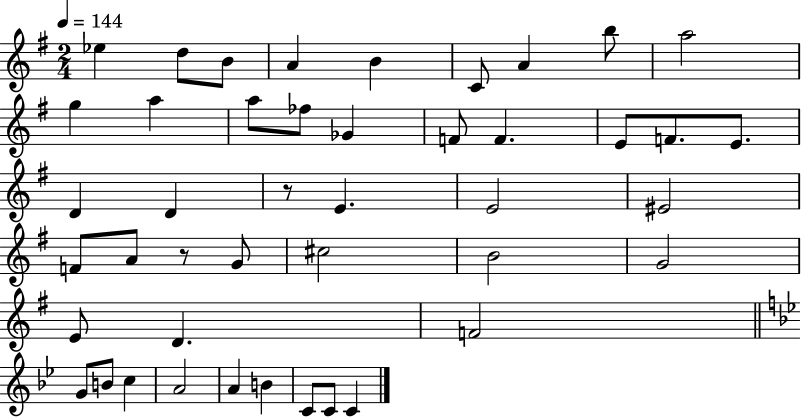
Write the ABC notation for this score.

X:1
T:
M:2/4
L:1/8
Q:1/4=144
K:G
_e2 d B | A2 B2 | C A2 b | a4 |
g2 a2 | a _f _G2 | =F =F3 | E =F3/2 E3/2 |
D2 D2 | z E3 | E4 | ^E4 |
=F A z G | ^c4 | B4 | G4 |
E D3 | =F4 ||
K:Gm
G =B c2 | A4 | A2 =B2 | C C C2 |]